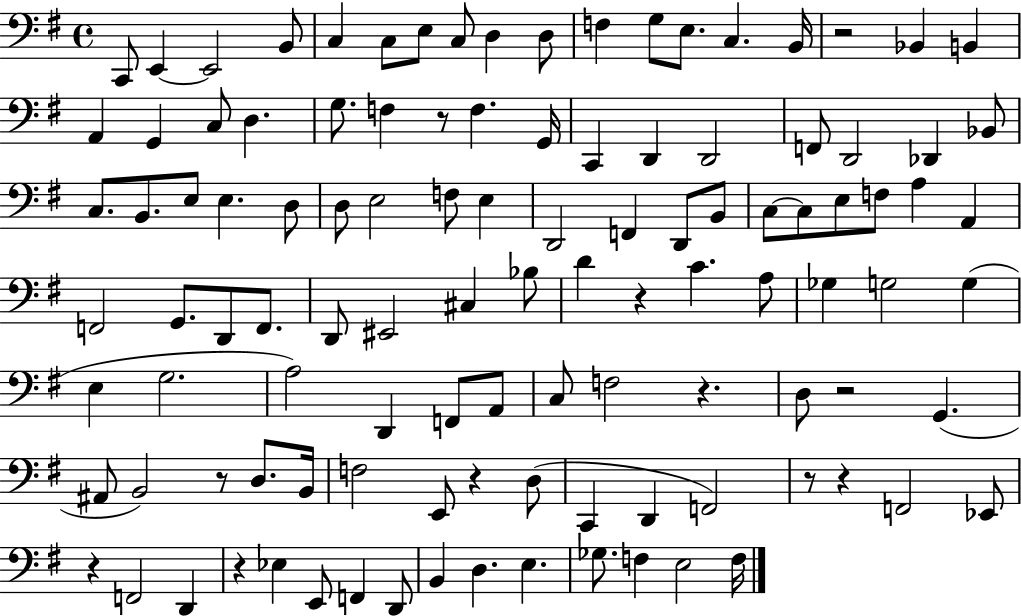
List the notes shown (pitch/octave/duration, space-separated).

C2/e E2/q E2/h B2/e C3/q C3/e E3/e C3/e D3/q D3/e F3/q G3/e E3/e. C3/q. B2/s R/h Bb2/q B2/q A2/q G2/q C3/e D3/q. G3/e. F3/q R/e F3/q. G2/s C2/q D2/q D2/h F2/e D2/h Db2/q Bb2/e C3/e. B2/e. E3/e E3/q. D3/e D3/e E3/h F3/e E3/q D2/h F2/q D2/e B2/e C3/e C3/e E3/e F3/e A3/q A2/q F2/h G2/e. D2/e F2/e. D2/e E#2/h C#3/q Bb3/e D4/q R/q C4/q. A3/e Gb3/q G3/h G3/q E3/q G3/h. A3/h D2/q F2/e A2/e C3/e F3/h R/q. D3/e R/h G2/q. A#2/e B2/h R/e D3/e. B2/s F3/h E2/e R/q D3/e C2/q D2/q F2/h R/e R/q F2/h Eb2/e R/q F2/h D2/q R/q Eb3/q E2/e F2/q D2/e B2/q D3/q. E3/q. Gb3/e. F3/q E3/h F3/s